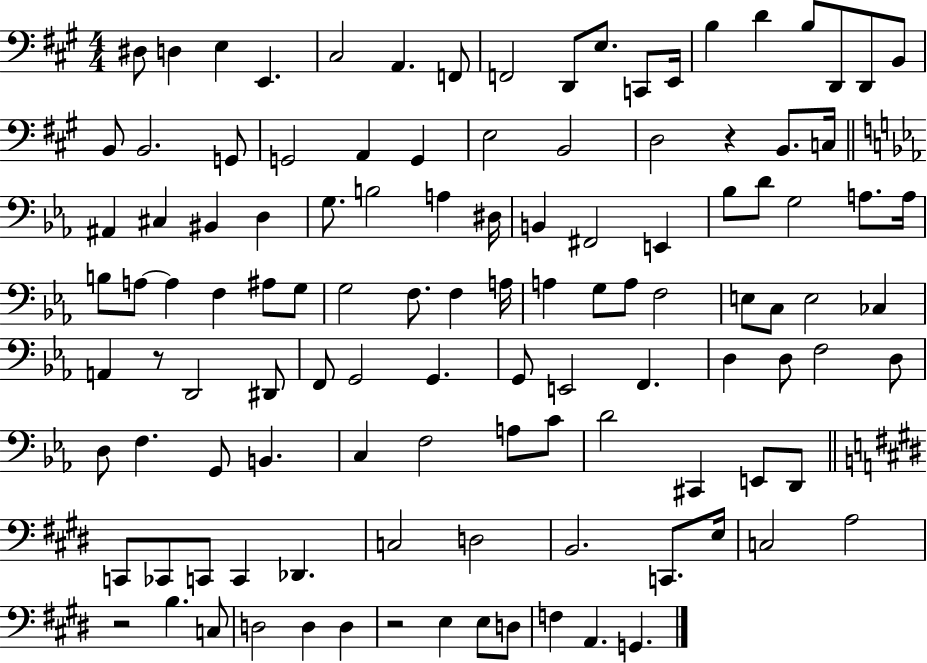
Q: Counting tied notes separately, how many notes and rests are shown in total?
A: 115